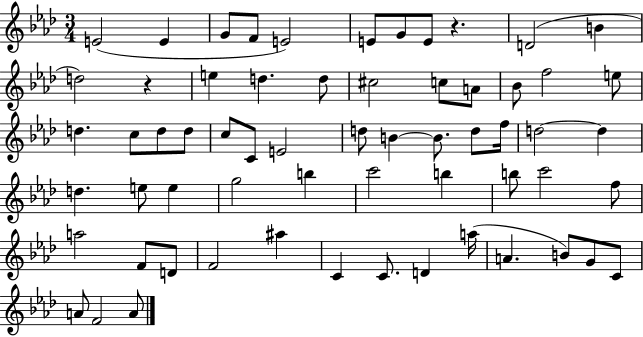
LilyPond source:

{
  \clef treble
  \numericTimeSignature
  \time 3/4
  \key aes \major
  e'2( e'4 | g'8 f'8 e'2) | e'8 g'8 e'8 r4. | d'2( b'4 | \break d''2) r4 | e''4 d''4. d''8 | cis''2 c''8 a'8 | bes'8 f''2 e''8 | \break d''4. c''8 d''8 d''8 | c''8 c'8 e'2 | d''8 b'4~ b'8. d''8 f''16 | d''2~ d''4 | \break d''4. e''8 e''4 | g''2 b''4 | c'''2 b''4 | b''8 c'''2 f''8 | \break a''2 f'8 d'8 | f'2 ais''4 | c'4 c'8. d'4 a''16( | a'4. b'8) g'8 c'8 | \break a'8 f'2 a'8 | \bar "|."
}